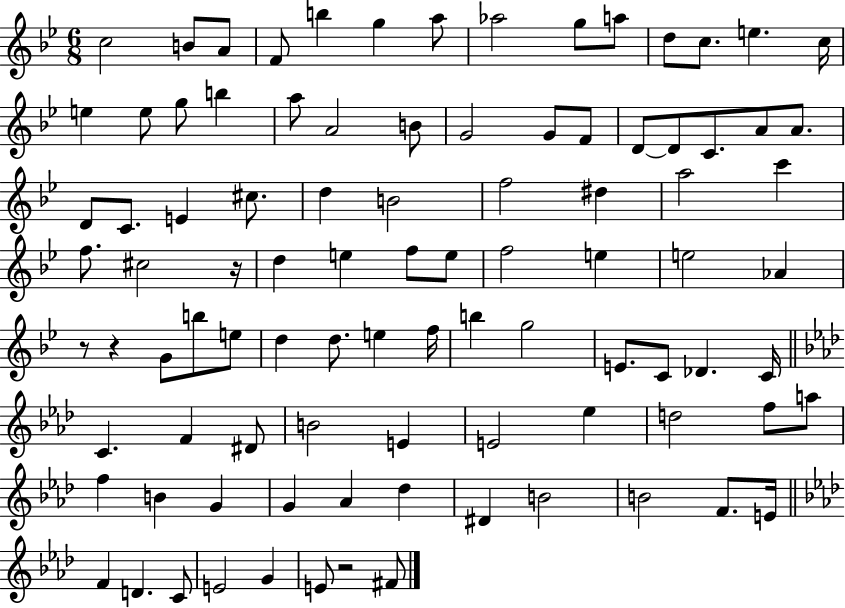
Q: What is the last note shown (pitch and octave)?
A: F#4